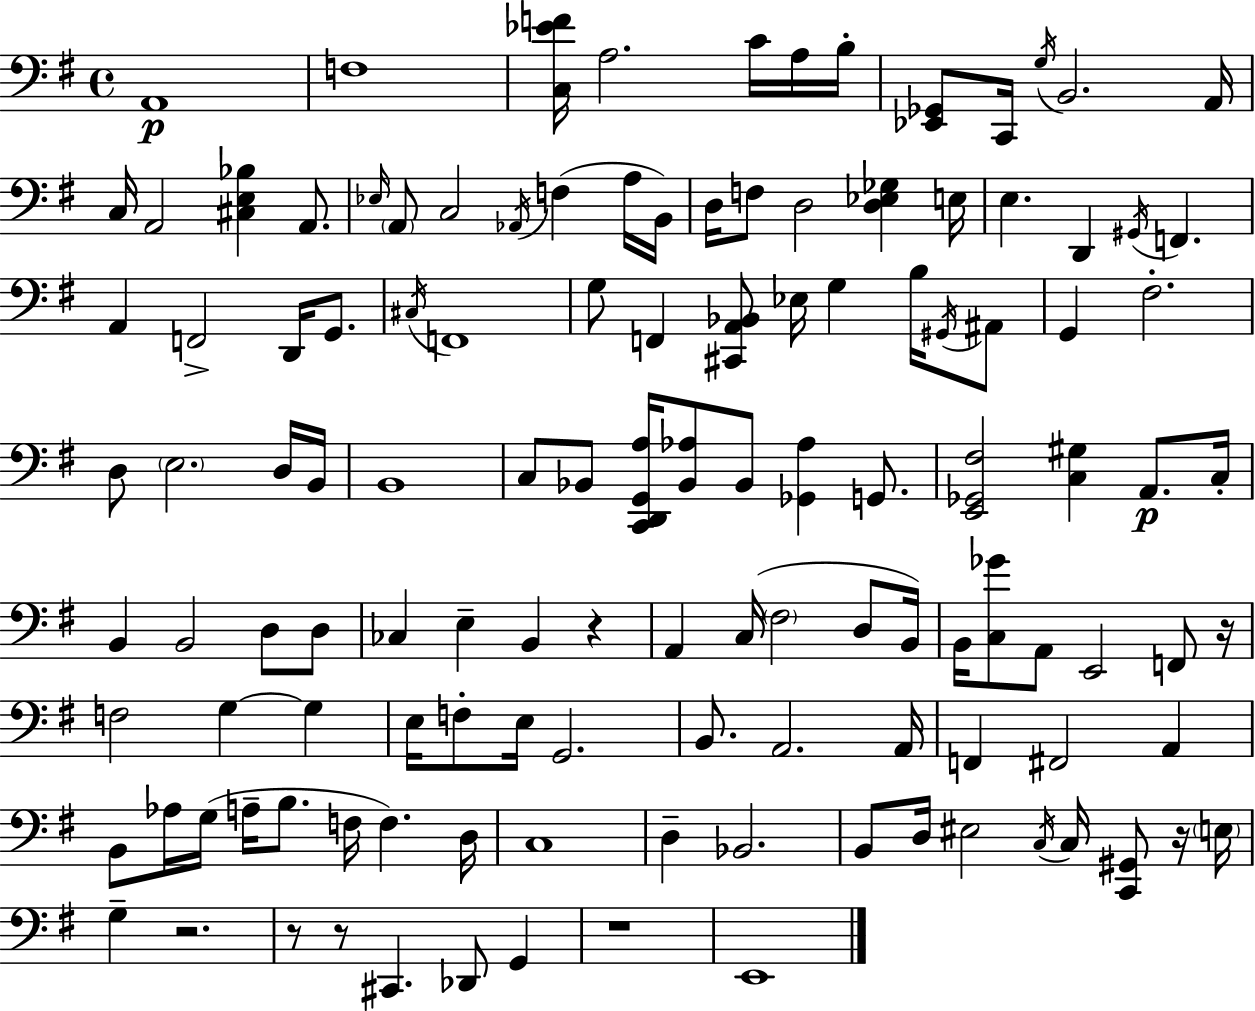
{
  \clef bass
  \time 4/4
  \defaultTimeSignature
  \key g \major
  a,1\p | f1 | <c ees' f'>16 a2. c'16 a16 b16-. | <ees, ges,>8 c,16 \acciaccatura { g16 } b,2. a,16 | \break c16 a,2 <cis e bes>4 a,8. | \grace { ees16 } \parenthesize a,8 c2 \acciaccatura { aes,16 }( f4 a16 b,16) | d16 f8 d2 <d ees ges>4 e16 | e4. d,4 \acciaccatura { gis,16 } f,4. | \break a,4 f,2-> d,16 g,8. | \acciaccatura { cis16 } f,1 | g8 f,4 <cis, a, bes,>8 ees16 g4 b16 \acciaccatura { gis,16 } ais,8 | g,4 fis2.-. | \break d8 \parenthesize e2. d16 b,16 | b,1 | c8 bes,8 <c, d, g, a>16 <bes, aes>8 bes,8 <ges, aes>4 g,8. | <e, ges, fis>2 <c gis>4 a,8.\p c16-. | \break b,4 b,2 d8 d8 | ces4 e4-- b,4 r4 | a,4 c16( \parenthesize fis2 d8 b,16) | b,16 <c ges'>8 a,8 e,2 f,8 r16 | \break f2 g4~ g4 | e16 f8-. e16 g,2. | b,8. a,2. a,16 | f,4 fis,2 a,4 | \break b,8 aes16 g16( a16-- b8. f16 f4.) d16 | c1 | d4-- bes,2. | b,8 d16 eis2 \acciaccatura { c16 } c16 <c, gis,>8 r16 \parenthesize e16 | \break g4-- r2. | r8 r8 cis,4. des,8 g,4 | r1 | e,1 | \break \bar "|."
}